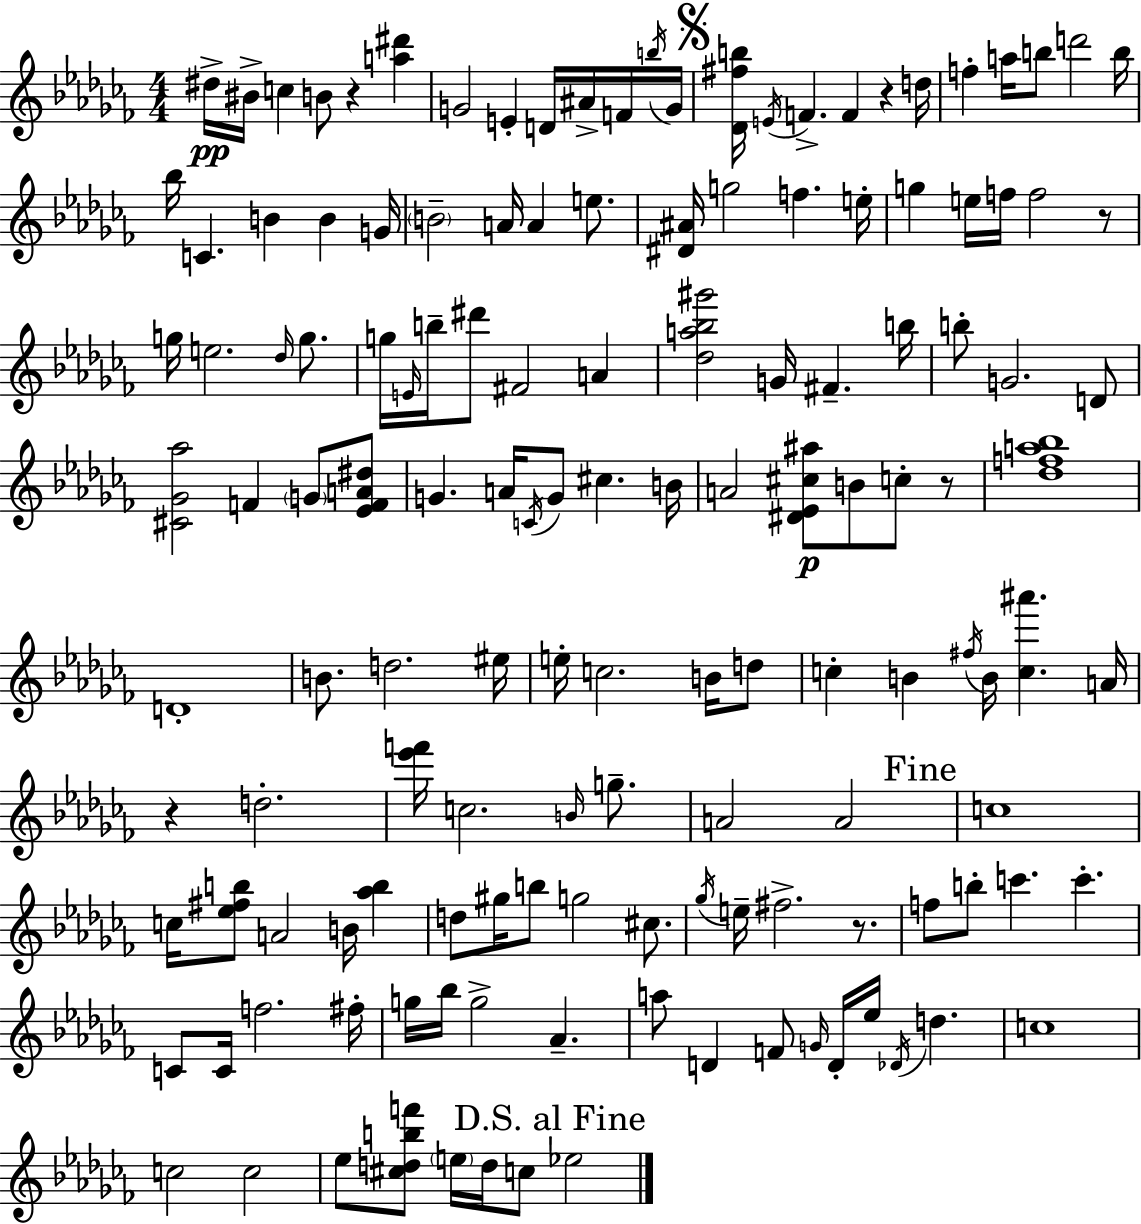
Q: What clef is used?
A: treble